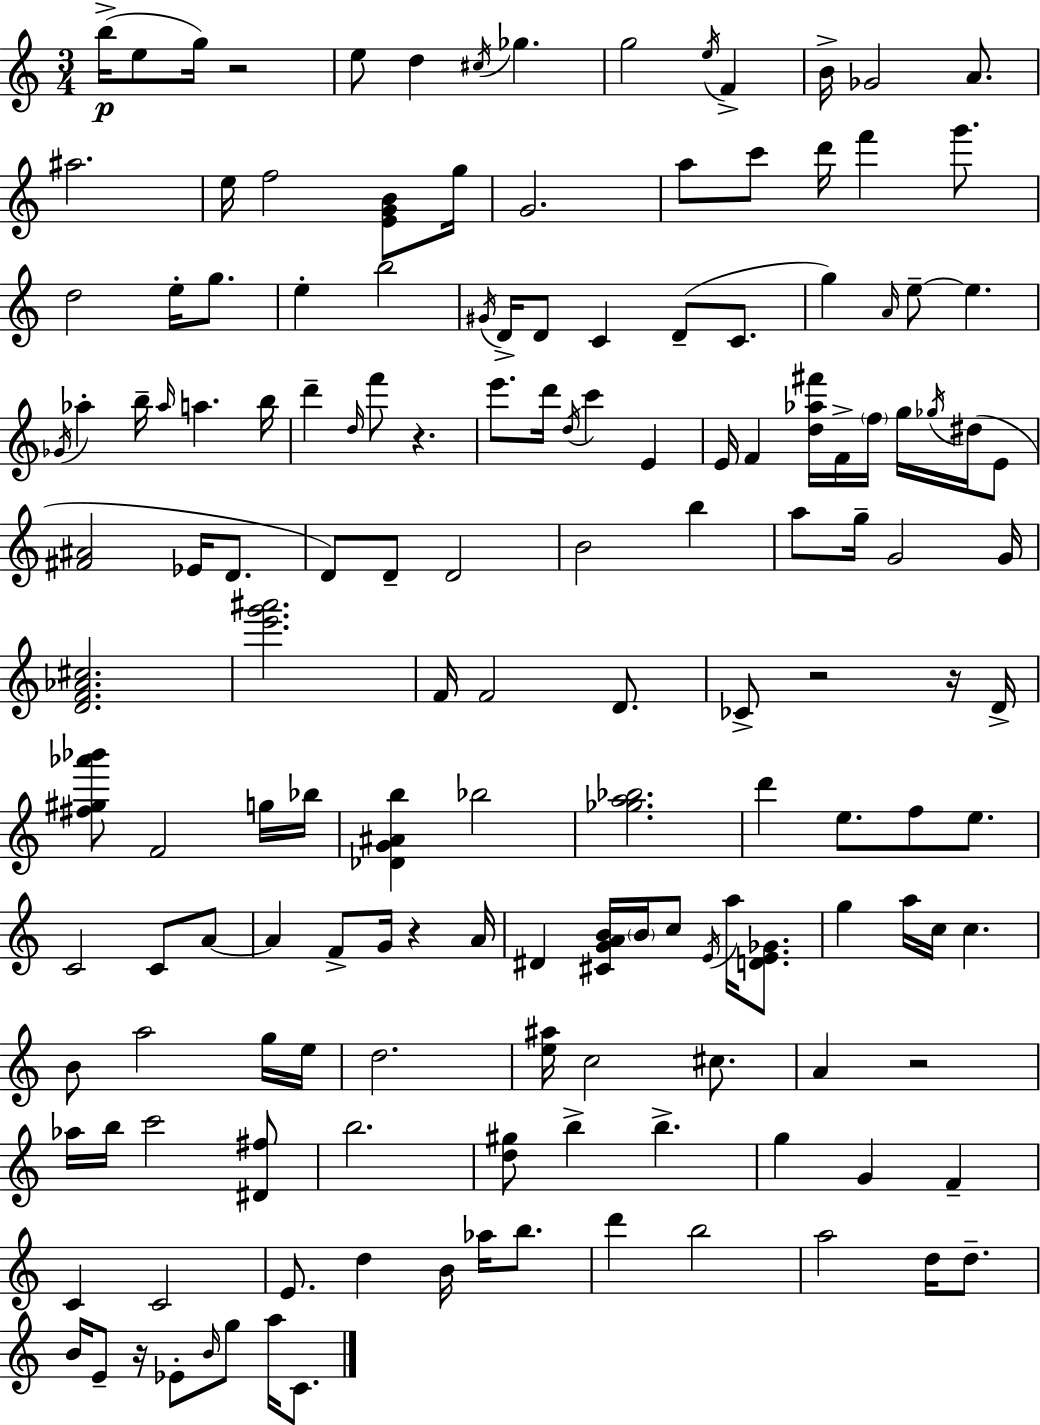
X:1
T:
M:3/4
L:1/8
K:C
(!p!!accent!b/2 e g/2) z4 | e d2 {/^c/2} _g3 | g4 {/e/2} !accent!F2 | !accent!B/2 _G4 A3/2 |
^a6 | e/2 f4 [EGB] g/2 | G6 | a c' d'/2 f'2 g'3/2 |
d4 .e/2 g3/2 | .e2 b4 | {/^G/2} !accent!D/2 D C2 (!tenuto!D C3/2 | g2) {A/2} !tenuto!e- e3 |
{/_G/2} ._a2 !tenuto!b/2 {_a/2} =a3 b/2 | !tenuto!d'2 {d/2} f' z3 | e'3/2 d'/2 {/d/2} c'2 E2 | E/2 F2 [d_a^f']/2 !accent!=F/2 =f/2 g/2 {/_g/2} (^d/2 E |
[^F^A]4 _E/2 D3/2 | D) !tenuto!D D4 | B4 b2 | a !tenuto!g/2 G4 G/2 |
[DF_A^c]6 | [e'g'^a']6 | F/2 F4 D3/2 | !accent!_C z4 z/2 !accent!D/2 |
[^f^g_a'_b'] =F4 =g/2 _b/2 | [_DG^Ab]2 _b4 | [_ga_b]6 | d'2 e3/2 f e3/2 |
C4 C A- | A2 !accent!F G/2 z2 A/2 | ^D2 [^CGAB]/2 B/2 =c {/E/2} a/2 [=DE_G]3/2 | g2 a/2 c/2 c3 |
B a4 g/2 e/2 | d6 | [e^a]/2 c4 ^c3/2 | A2 z4 |
_a/2 b/2 c'4 [^D^f] | b6 | [d^g] !accent!b2 !accent!b3 | g2 G2 !tenuto!F2 |
C2 C4 | E3/2 d2 B/2 _a/2 b3/2 | d'2 b4 | a4 d/2 !tenuto!d3/2 |
B/2 !tenuto!E z/2 ._E {B/2} g a/2 C3/2 |]